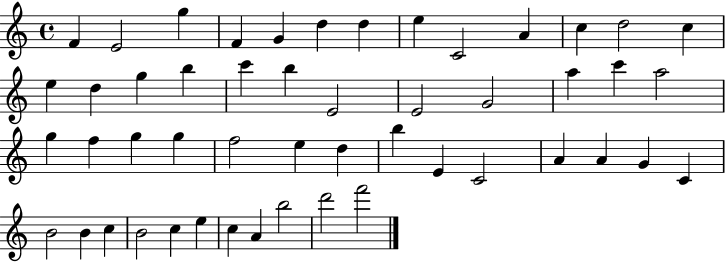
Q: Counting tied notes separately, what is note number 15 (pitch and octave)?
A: D5